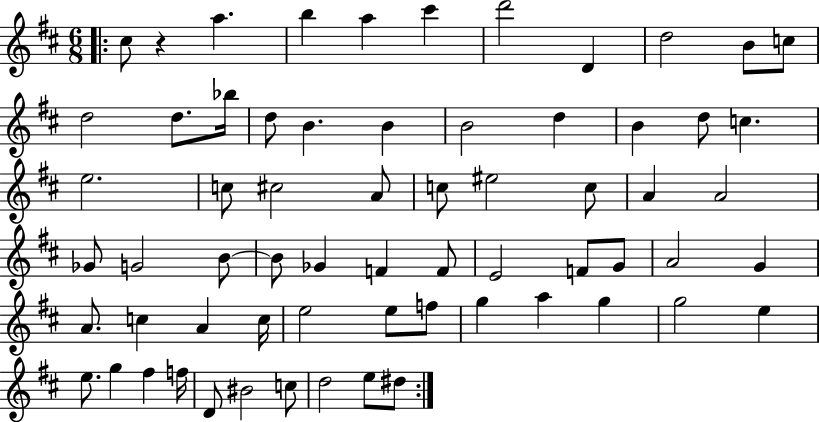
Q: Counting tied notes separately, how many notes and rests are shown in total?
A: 65